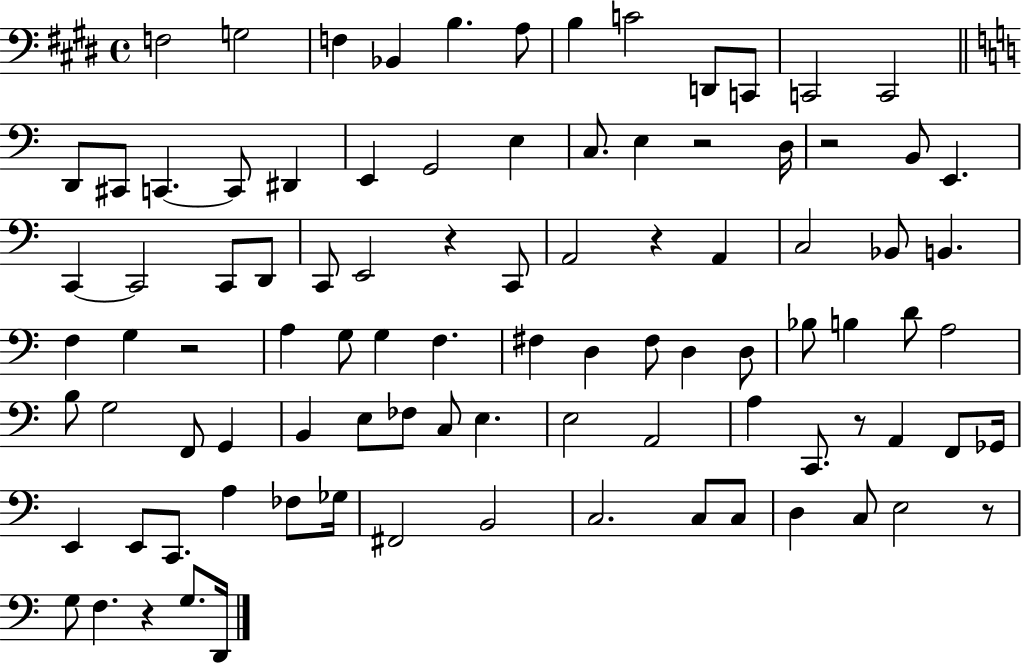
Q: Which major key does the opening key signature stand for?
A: E major